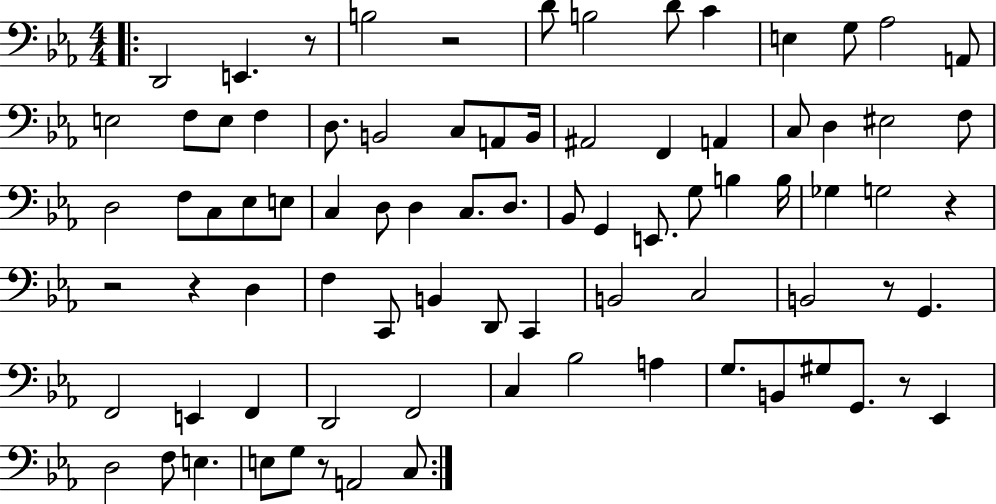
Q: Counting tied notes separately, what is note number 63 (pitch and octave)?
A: A3